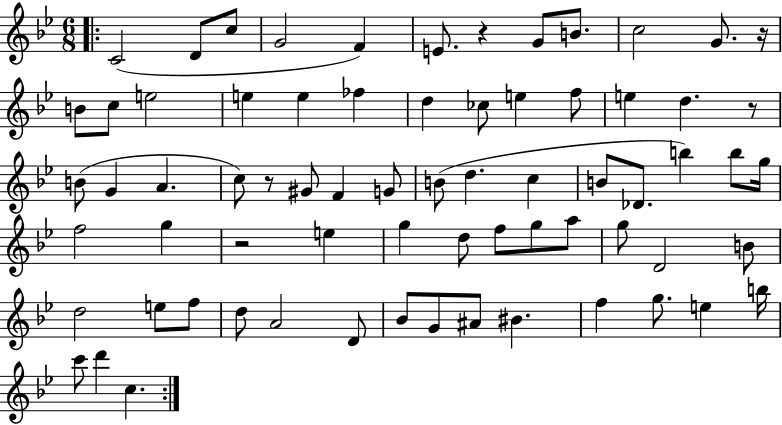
X:1
T:
M:6/8
L:1/8
K:Bb
|: (C4 D c | G4 F2) | =E3/2 z2 G =B3/2 | c4 G3/2 z/2 |
=B c =e4 | =e2 =e2 _f2 | d2 _c =e2 f | =e2 d3 z |
(=B G2 A3 | c) z ^G F2 =G | (=B d3 c2 | =B _D3/2 =b2) =b g/2 |
f4 g2 | z4 =e2 | g2 d f g a | g D4 =B |
d4 =e f | d A4 D | B G ^A ^B3 | f2 g3/2 =e2 =b/2 |
c' d'2 c3 :|